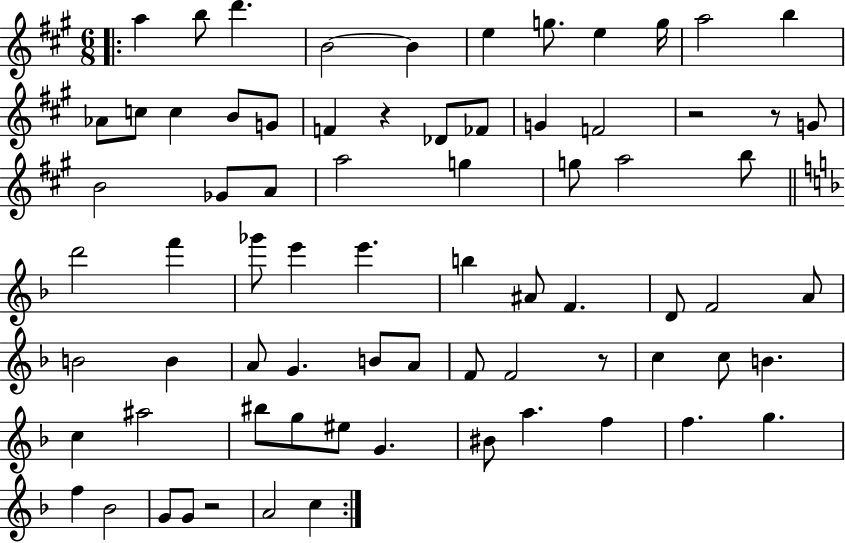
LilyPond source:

{
  \clef treble
  \numericTimeSignature
  \time 6/8
  \key a \major
  \repeat volta 2 { \bar ".|:" a''4 b''8 d'''4. | b'2~ b'4 | e''4 g''8. e''4 g''16 | a''2 b''4 | \break aes'8 c''8 c''4 b'8 g'8 | f'4 r4 des'8 fes'8 | g'4 f'2 | r2 r8 g'8 | \break b'2 ges'8 a'8 | a''2 g''4 | g''8 a''2 b''8 | \bar "||" \break \key f \major d'''2 f'''4 | ges'''8 e'''4 e'''4. | b''4 ais'8 f'4. | d'8 f'2 a'8 | \break b'2 b'4 | a'8 g'4. b'8 a'8 | f'8 f'2 r8 | c''4 c''8 b'4. | \break c''4 ais''2 | bis''8 g''8 eis''8 g'4. | bis'8 a''4. f''4 | f''4. g''4. | \break f''4 bes'2 | g'8 g'8 r2 | a'2 c''4 | }
}